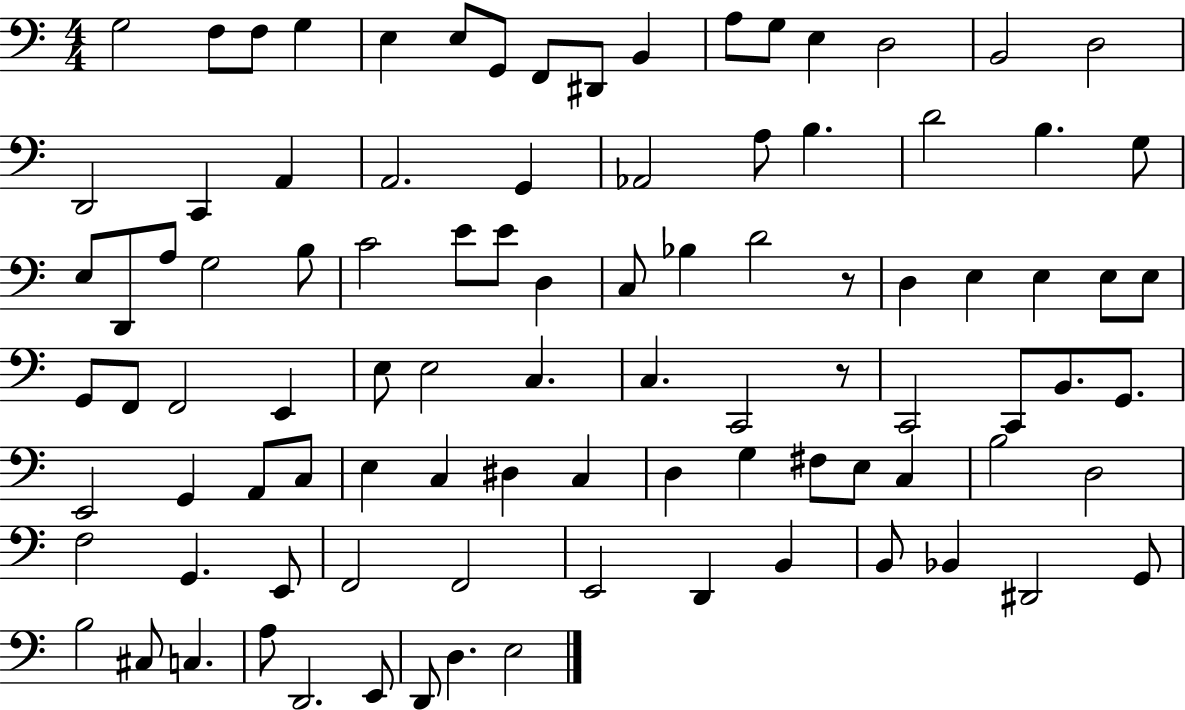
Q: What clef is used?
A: bass